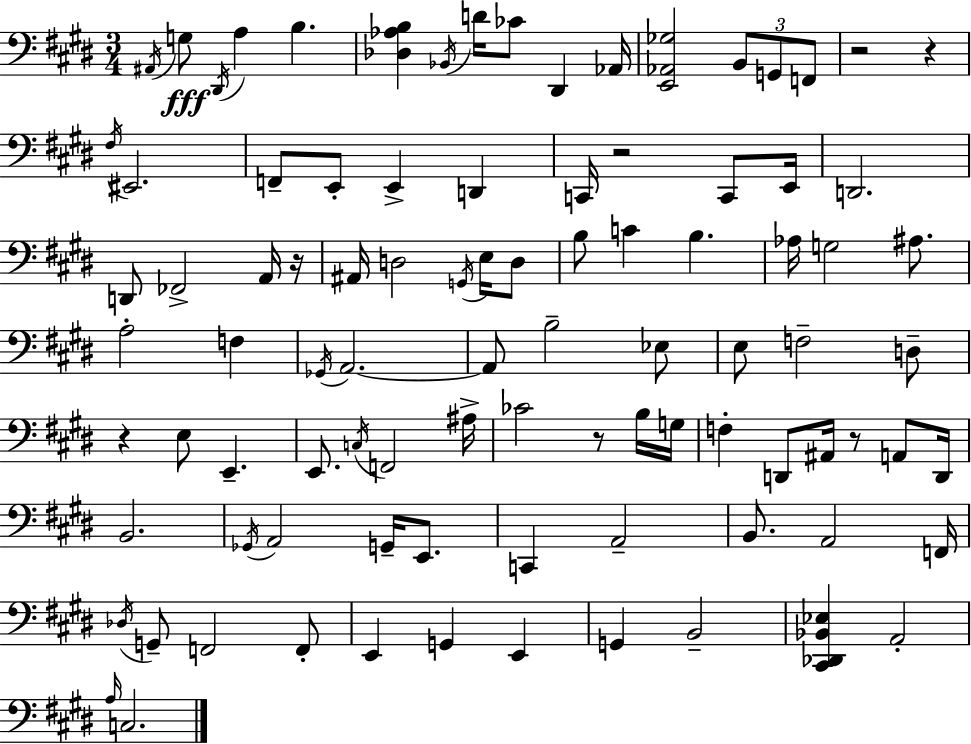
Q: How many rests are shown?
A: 7